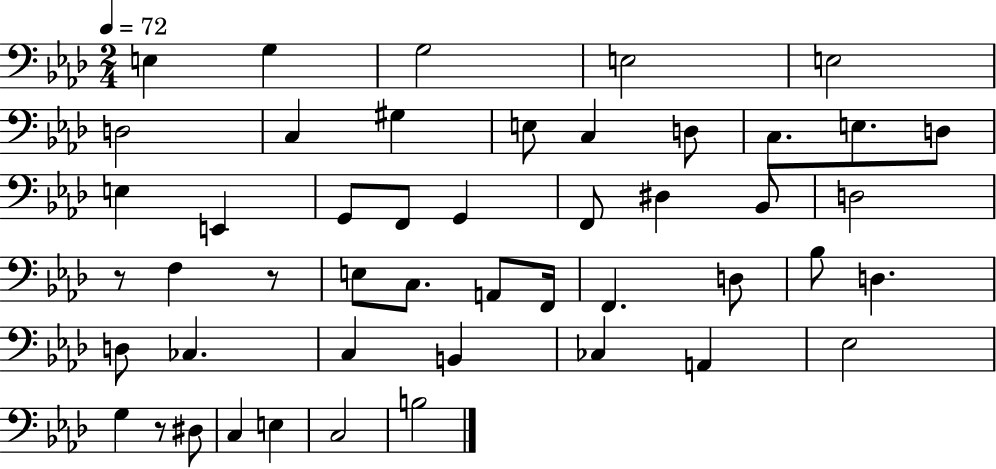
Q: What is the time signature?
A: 2/4